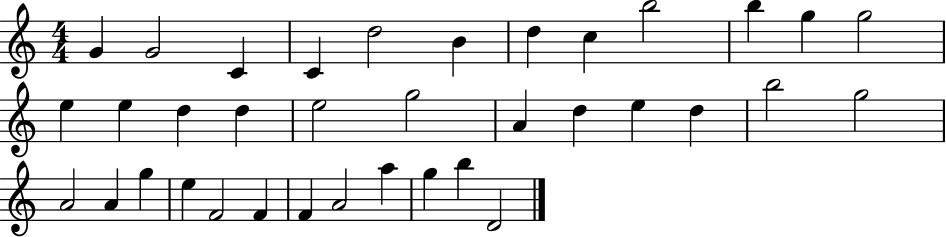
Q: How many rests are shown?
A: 0